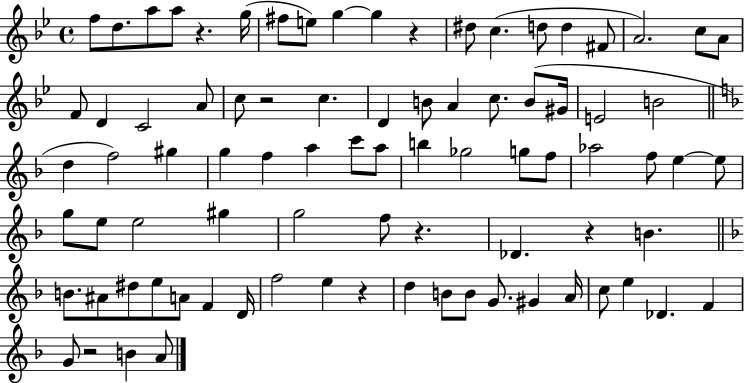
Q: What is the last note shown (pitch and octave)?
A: A4